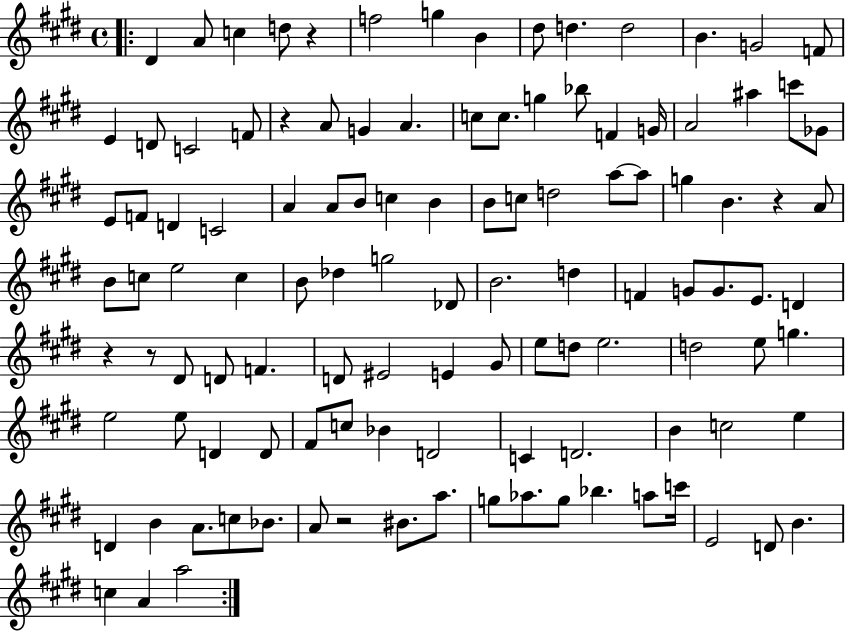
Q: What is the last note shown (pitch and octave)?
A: A5